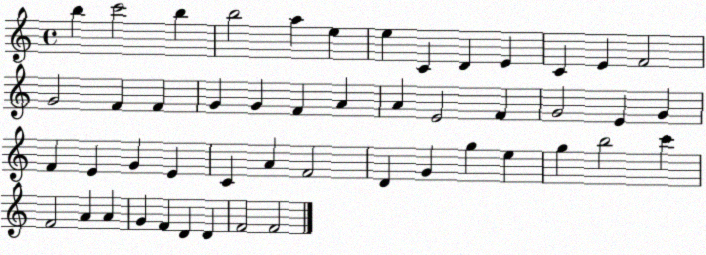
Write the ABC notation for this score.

X:1
T:
M:C
L:1/8
K:C
b2 c'4 b2 | b4 a2 e2 | e2 C2 D2 E2 | C2 E2 F4 |
G4 F2 F2 | G2 G2 F2 A2 | A2 E4 F2 | G4 E2 G2 |
F2 E2 G2 E2 | C2 A2 F4 | D2 G2 g2 e2 | g2 b4 c'2 |
F4 A2 A2 | G2 F2 D2 D2 | F4 F4 |]